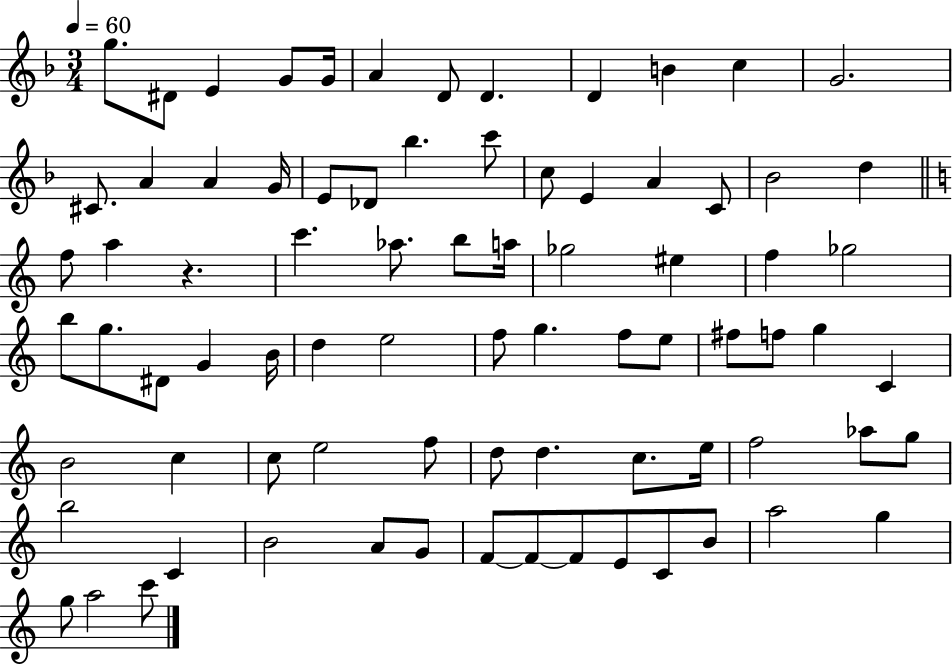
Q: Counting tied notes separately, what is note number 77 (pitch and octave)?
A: G5